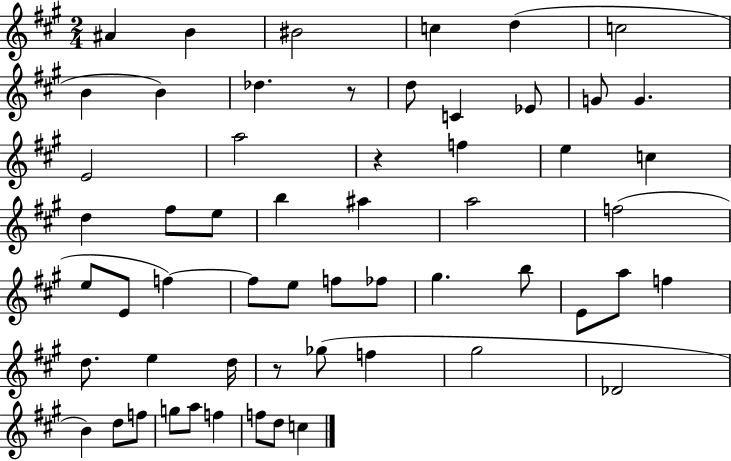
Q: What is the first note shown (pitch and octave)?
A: A#4